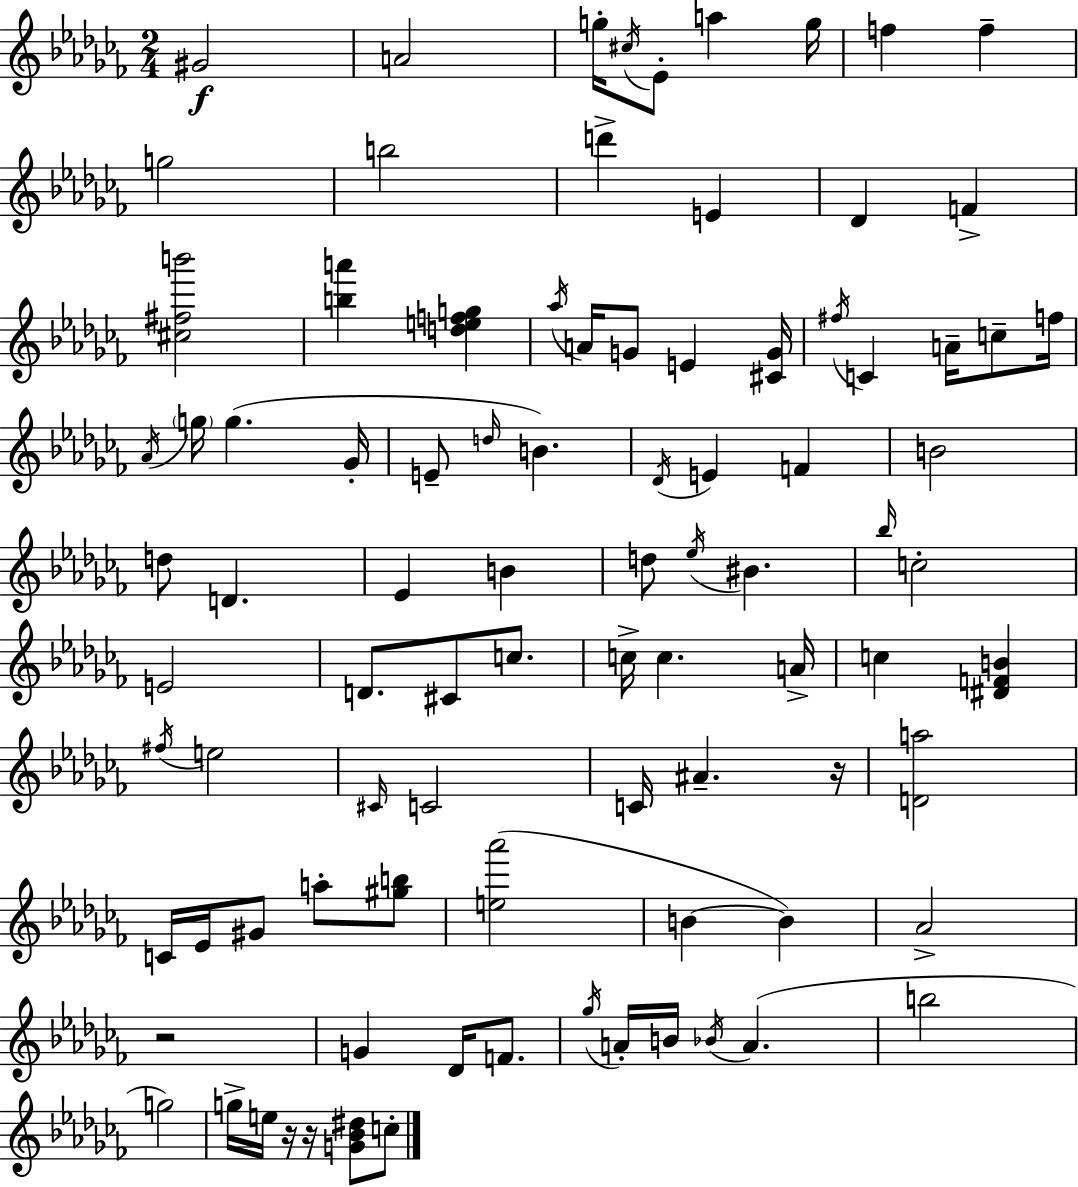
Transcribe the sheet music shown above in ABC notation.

X:1
T:
M:2/4
L:1/8
K:Abm
!f!^G4 | =A4 | .=g/2 {/^c/2} .E =a2 =g/2 | =f2 !tenuto!=f2 |
=g4 | =b4 | !accent!=d'2 =E2 | D2 !accent!=F2 |
[^c^f=b']4 | [=b=a']2 [=d=e=f=g]2 | {/a/2} =A/2 =G =E2 [^C=G]/2 | {/^f/2} =C2 !tenuto!=A/2 !tenuto!=c =f/2 |
{/A/2} =g/2 (=g3 ._G/2 | !tenuto!=E {=d/2} =B3) | {/D/2} =E2 =F2 | =B4 |
=d =D3 | E2 =B2 | =d {/e/2} ^B3 | {b/2} .=c4 |
=E4 | =D3/2 ^C =c3/2 | !accent!=c/2 =c3 !accent!=A/2 | =c2 [^D=F=B]2 |
{/^f/2} =e4 | {^C/2} =C4 | =C/2 !tenuto!^A3 z/2 | [=D=a]4 |
=C/2 E/2 ^G .=a [^g=b] | ([=ea']4 | =B2- =B2) | !accent!A4 |
z4 | =G2 D/2 =F3/2 | {/g/2} .=A/2 =B/2 {/_B/2} (=A3 | =b4 |
=g4) | !accent!=g/2 =e/2 z/2 z/2 [=GB^d] .=c |]